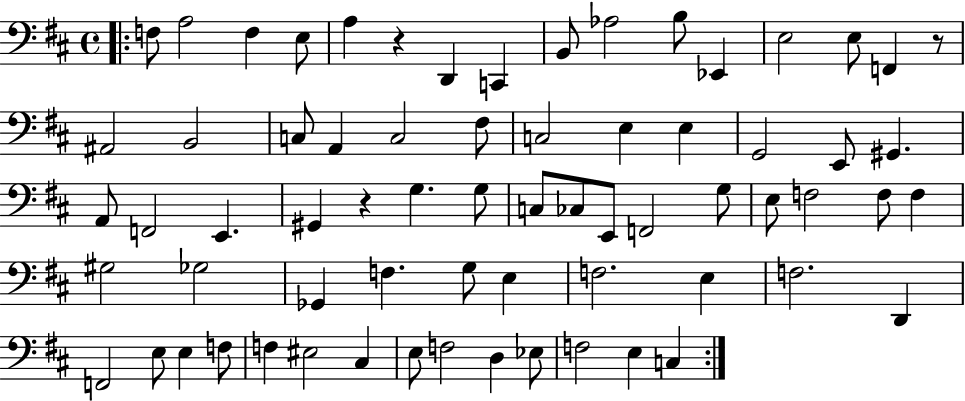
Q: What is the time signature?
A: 4/4